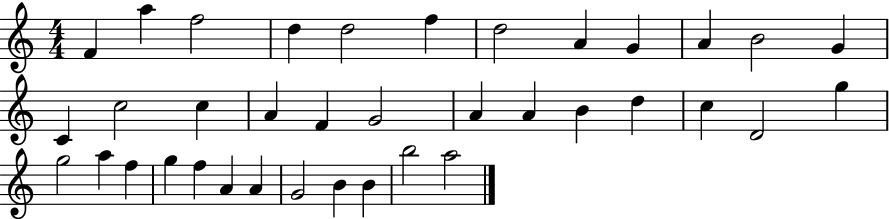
F4/q A5/q F5/h D5/q D5/h F5/q D5/h A4/q G4/q A4/q B4/h G4/q C4/q C5/h C5/q A4/q F4/q G4/h A4/q A4/q B4/q D5/q C5/q D4/h G5/q G5/h A5/q F5/q G5/q F5/q A4/q A4/q G4/h B4/q B4/q B5/h A5/h